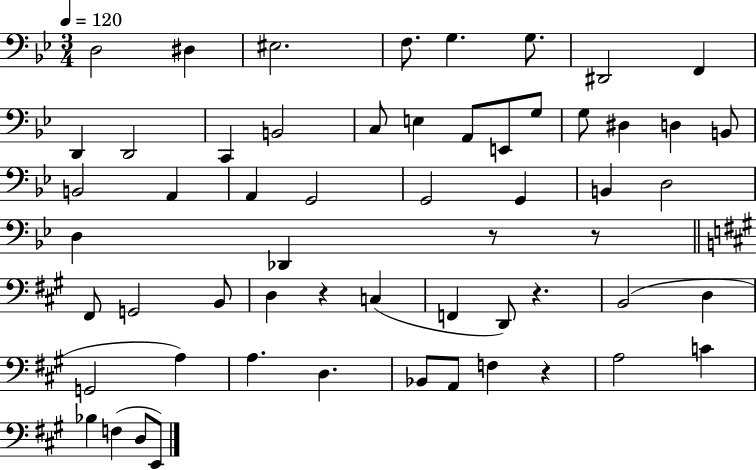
D3/h D#3/q E#3/h. F3/e. G3/q. G3/e. D#2/h F2/q D2/q D2/h C2/q B2/h C3/e E3/q A2/e E2/e G3/e G3/e D#3/q D3/q B2/e B2/h A2/q A2/q G2/h G2/h G2/q B2/q D3/h D3/q Db2/q R/e R/e F#2/e G2/h B2/e D3/q R/q C3/q F2/q D2/e R/q. B2/h D3/q G2/h A3/q A3/q. D3/q. Bb2/e A2/e F3/q R/q A3/h C4/q Bb3/q F3/q D3/e E2/e